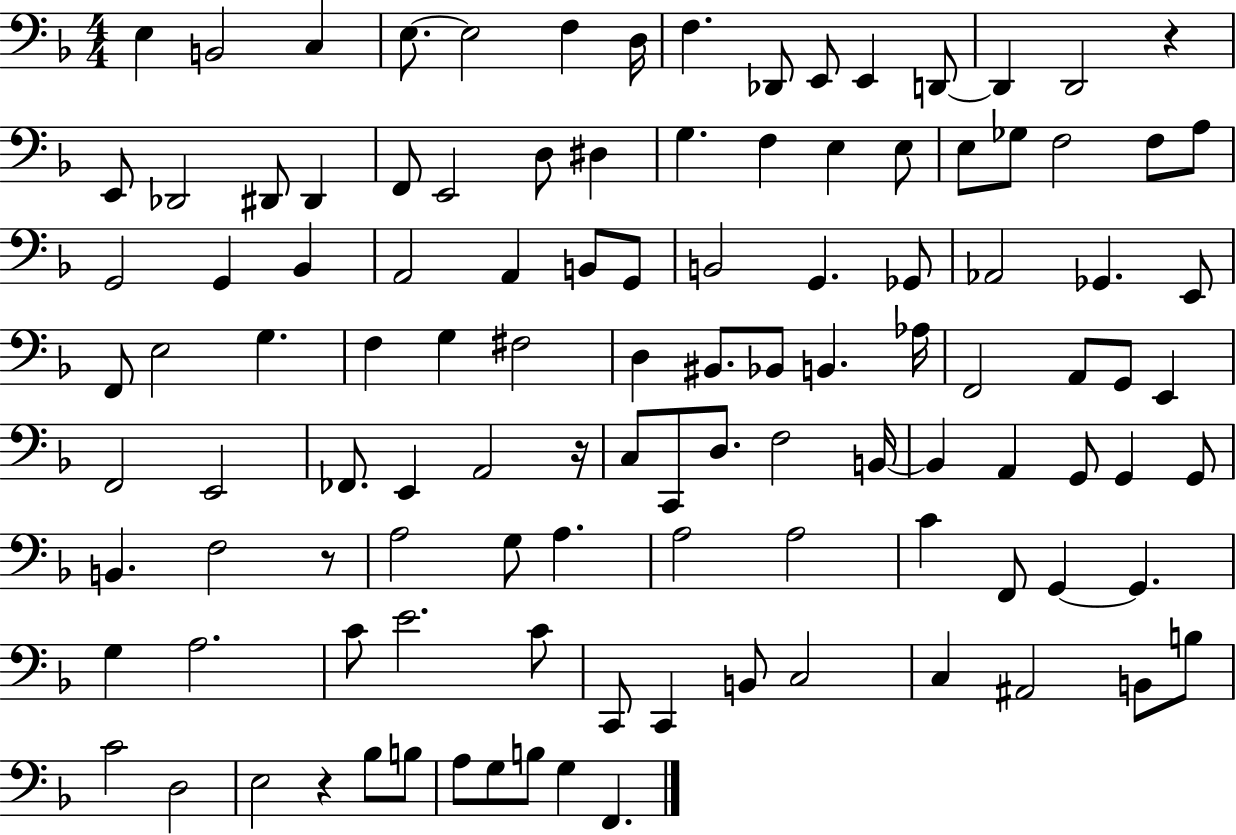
X:1
T:
M:4/4
L:1/8
K:F clef=bass
E,2 =B,,4 C,2 | E,3/2- E,4 F,2 D,/2 | F,3 _D,, E,, E,,2 =D,,- | D,,2 D,,4 z2 |
E,, _D,,4 ^D,, ^D,,2 | F,, E,,4 D, ^D,2 | G,3 F,2 E,2 E, | E, _G, F,4 F, A, |
G,,4 G,,2 B,,2 | A,,4 A,,2 =B,, G,, | =B,,4 G,,3 _G,, | _A,,4 _G,,3 E,, |
F,, E,4 G,3 | F,2 G,2 ^F,4 | D,2 ^B,,3/2 _B,, =B,,3 _A,/2 | F,,4 A,, G,, E,,2 |
F,,4 E,,4 | _F,,3/2 E,,2 A,,4 z/2 | C, C,, D,3/2 F,4 =B,,/2- | =B,,2 A,,2 G,, G,,2 G,, |
=B,,3 F,4 z | A,4 G, A,3 | A,4 A,4 | C2 F,, G,,2- G,,3 |
G,2 A,6 | C E6 C | C,, C,,2 =B,, C,4 | C,2 ^A,,4 =B,, =B, |
C4 D,4 | E,4 z2 B, =B, | A, G, =B, G,2 F,,3 |]